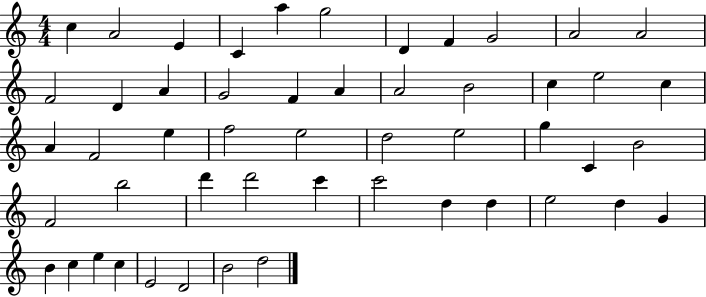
X:1
T:
M:4/4
L:1/8
K:C
c2 A4 E2 | C2 a2 g4 | D2 F2 G4 | A4 A4 |
F4 D2 A2 | G4 F2 A2 | A4 B4 | c2 e4 c2 |
A2 F4 e2 | f4 e4 | d4 e4 | g2 C2 B4 |
F4 b4 | d'2 d'4 c'2 | c'4 d2 d2 | e4 d2 G2 |
B2 c2 e2 c2 | E4 D4 | B4 d4 |]